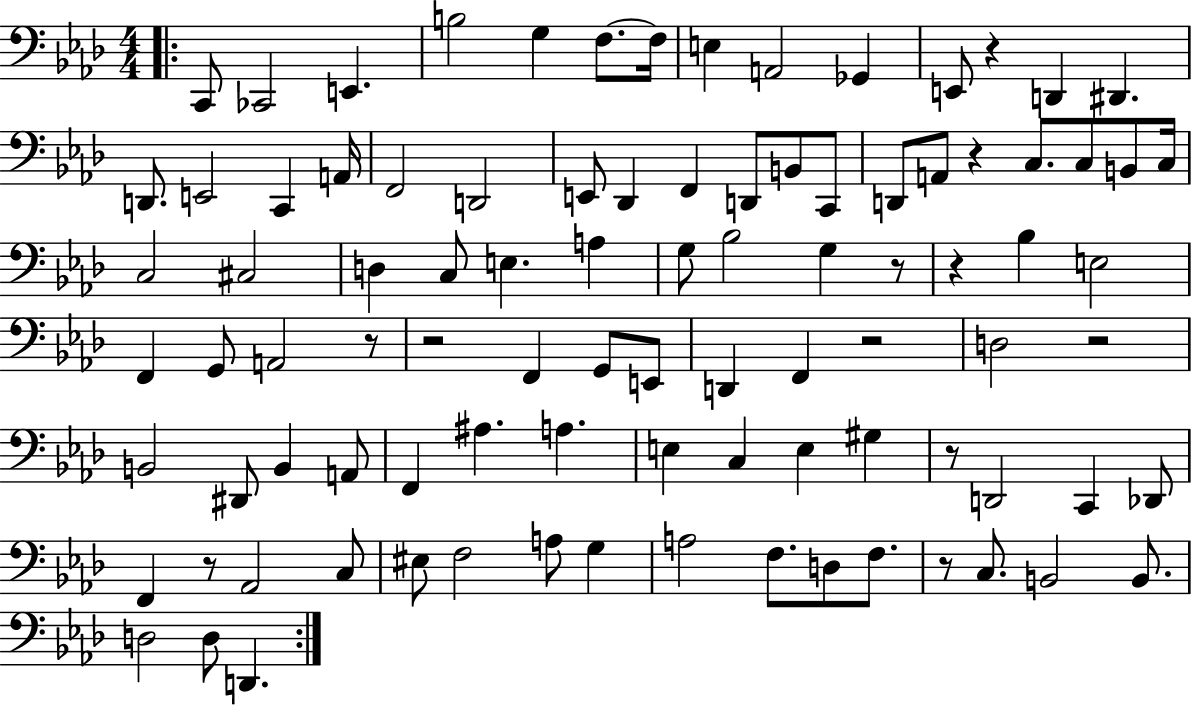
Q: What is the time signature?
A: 4/4